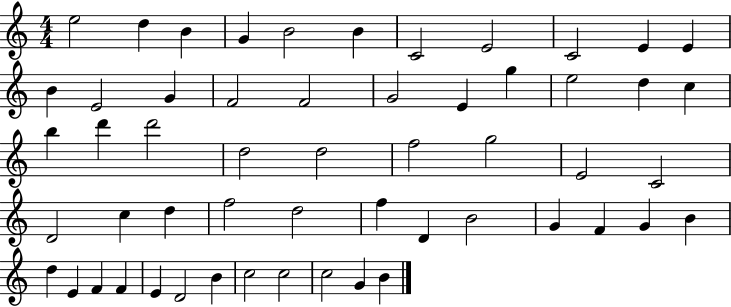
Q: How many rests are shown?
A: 0